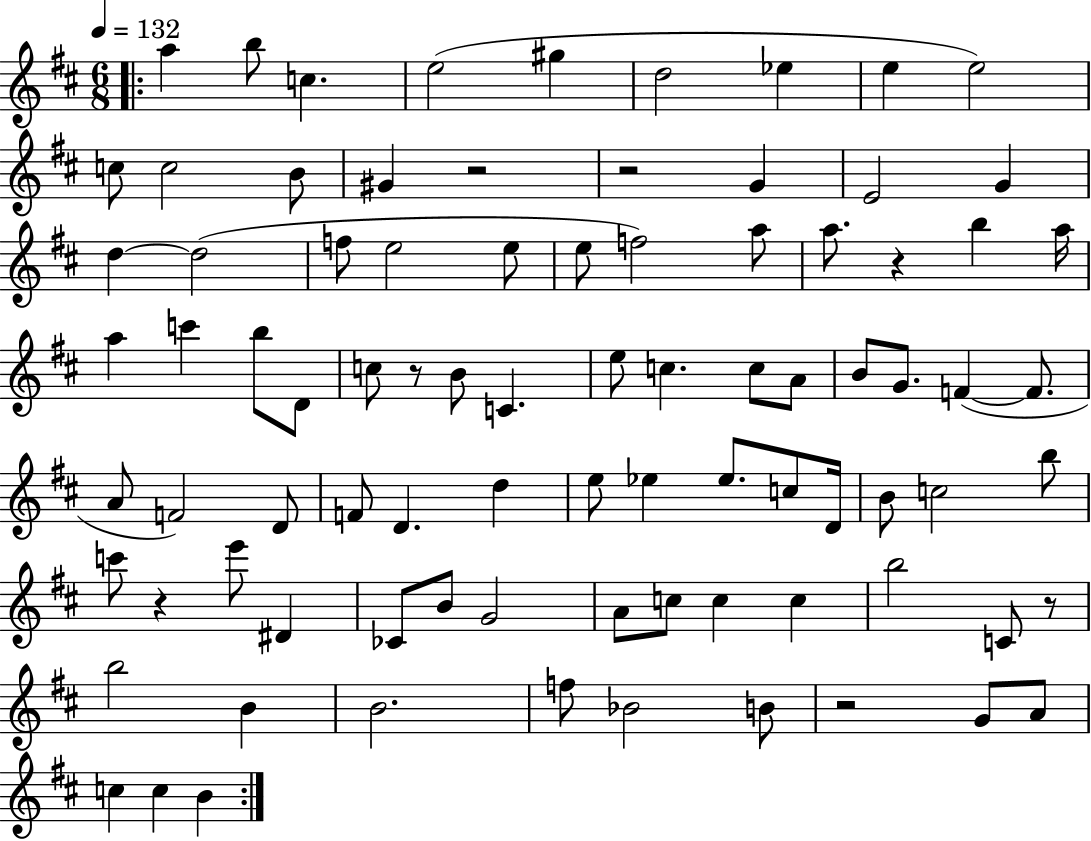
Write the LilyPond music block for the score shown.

{
  \clef treble
  \numericTimeSignature
  \time 6/8
  \key d \major
  \tempo 4 = 132
  \repeat volta 2 { \bar ".|:" a''4 b''8 c''4. | e''2( gis''4 | d''2 ees''4 | e''4 e''2) | \break c''8 c''2 b'8 | gis'4 r2 | r2 g'4 | e'2 g'4 | \break d''4~ d''2( | f''8 e''2 e''8 | e''8 f''2) a''8 | a''8. r4 b''4 a''16 | \break a''4 c'''4 b''8 d'8 | c''8 r8 b'8 c'4. | e''8 c''4. c''8 a'8 | b'8 g'8. f'4~( f'8. | \break a'8 f'2) d'8 | f'8 d'4. d''4 | e''8 ees''4 ees''8. c''8 d'16 | b'8 c''2 b''8 | \break c'''8 r4 e'''8 dis'4 | ces'8 b'8 g'2 | a'8 c''8 c''4 c''4 | b''2 c'8 r8 | \break b''2 b'4 | b'2. | f''8 bes'2 b'8 | r2 g'8 a'8 | \break c''4 c''4 b'4 | }
}